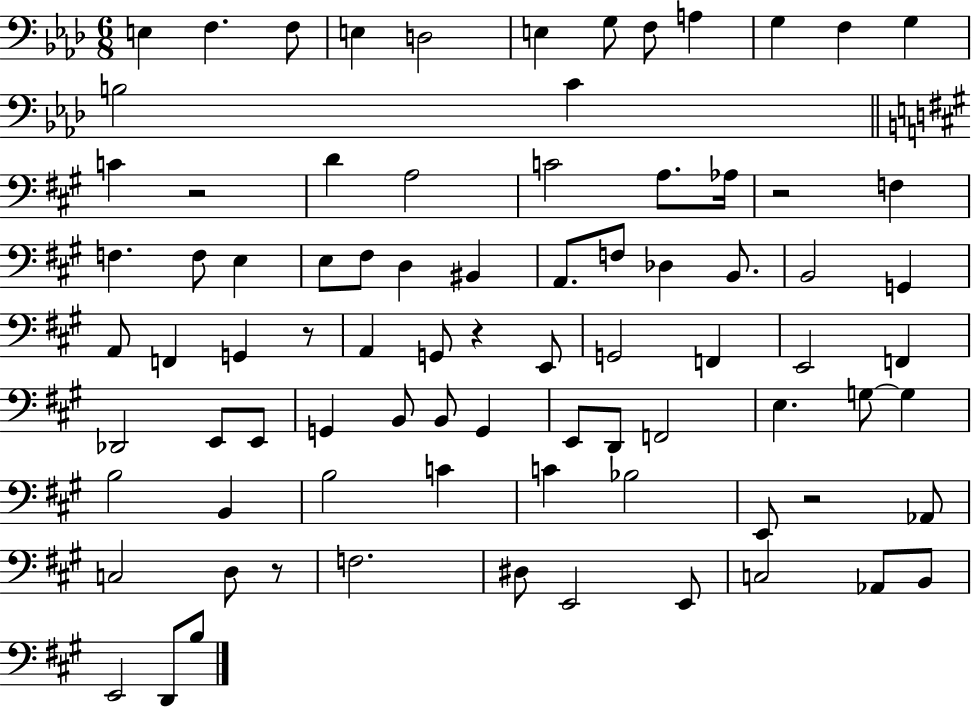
E3/q F3/q. F3/e E3/q D3/h E3/q G3/e F3/e A3/q G3/q F3/q G3/q B3/h C4/q C4/q R/h D4/q A3/h C4/h A3/e. Ab3/s R/h F3/q F3/q. F3/e E3/q E3/e F#3/e D3/q B#2/q A2/e. F3/e Db3/q B2/e. B2/h G2/q A2/e F2/q G2/q R/e A2/q G2/e R/q E2/e G2/h F2/q E2/h F2/q Db2/h E2/e E2/e G2/q B2/e B2/e G2/q E2/e D2/e F2/h E3/q. G3/e G3/q B3/h B2/q B3/h C4/q C4/q Bb3/h E2/e R/h Ab2/e C3/h D3/e R/e F3/h. D#3/e E2/h E2/e C3/h Ab2/e B2/e E2/h D2/e B3/e